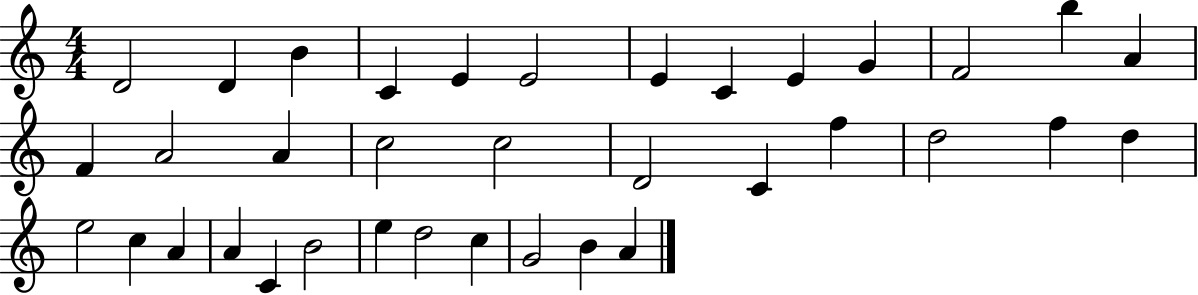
X:1
T:
M:4/4
L:1/8
K:C
D4 D2 B2 | C2 E2 E4 | E2 C2 E2 G2 | F4 b2 A2 |
F2 A4 A2 | c4 c4 | D4 C2 f2 | d4 f2 d2 |
e4 c2 A2 | A2 C2 B4 | e2 d4 c2 | G4 B2 A2 |]